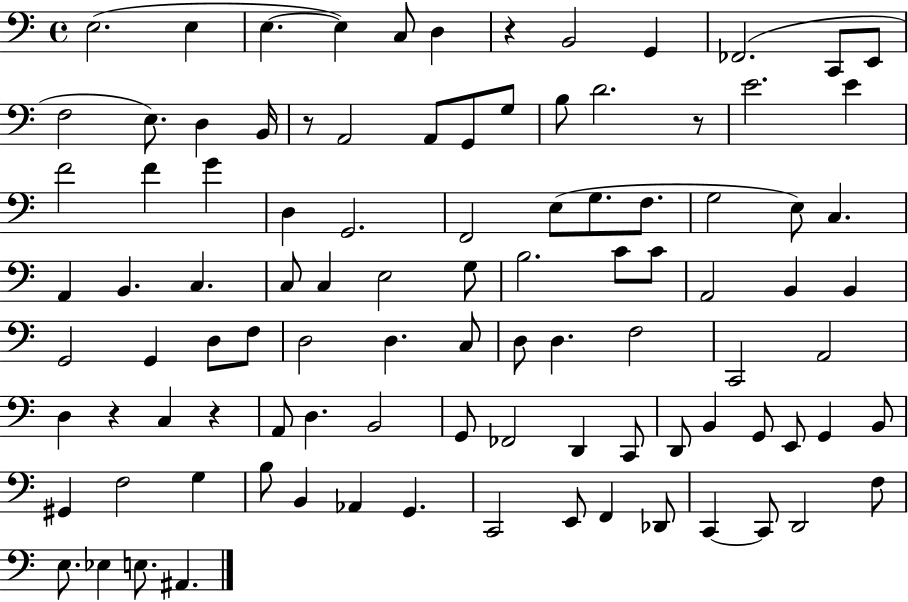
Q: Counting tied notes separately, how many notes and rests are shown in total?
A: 99